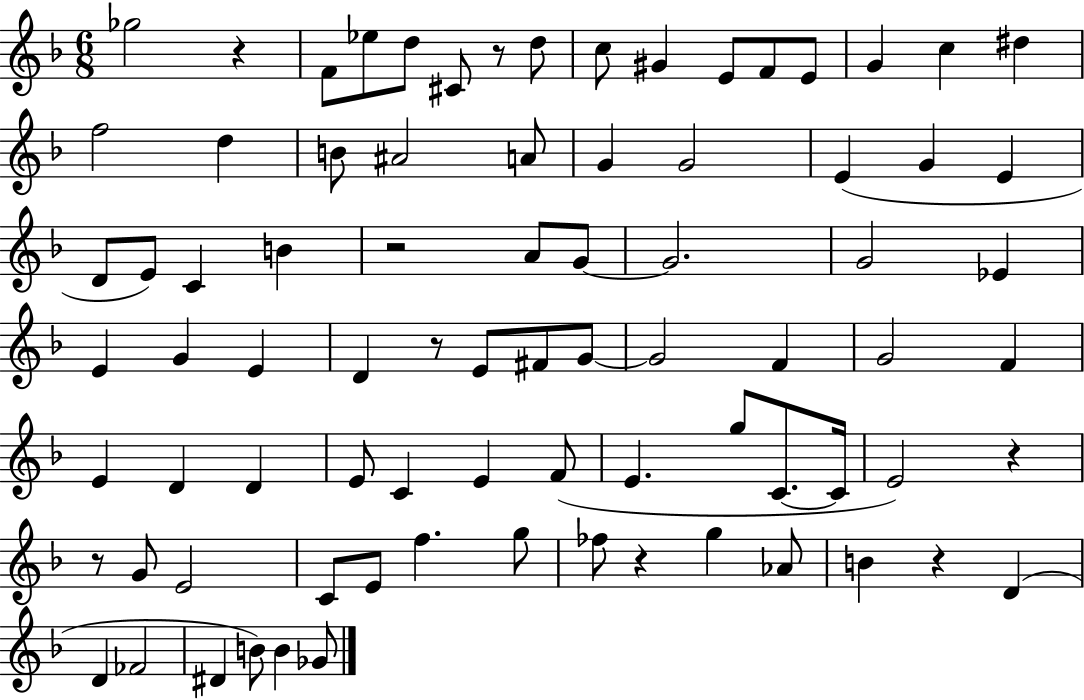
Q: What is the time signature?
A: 6/8